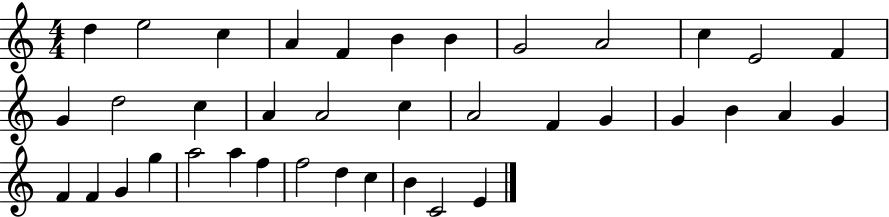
D5/q E5/h C5/q A4/q F4/q B4/q B4/q G4/h A4/h C5/q E4/h F4/q G4/q D5/h C5/q A4/q A4/h C5/q A4/h F4/q G4/q G4/q B4/q A4/q G4/q F4/q F4/q G4/q G5/q A5/h A5/q F5/q F5/h D5/q C5/q B4/q C4/h E4/q